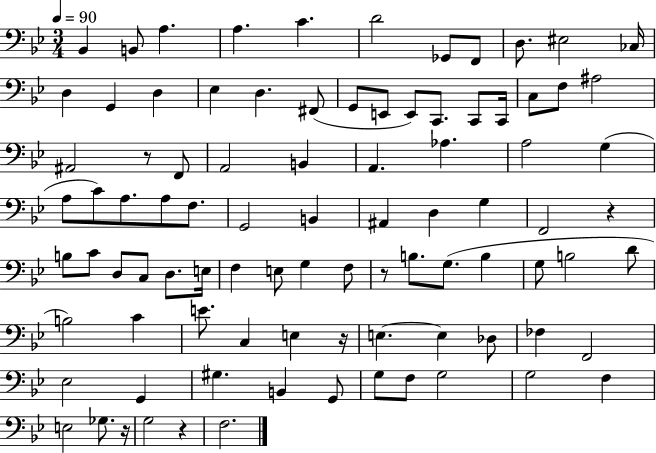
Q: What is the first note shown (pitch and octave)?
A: Bb2